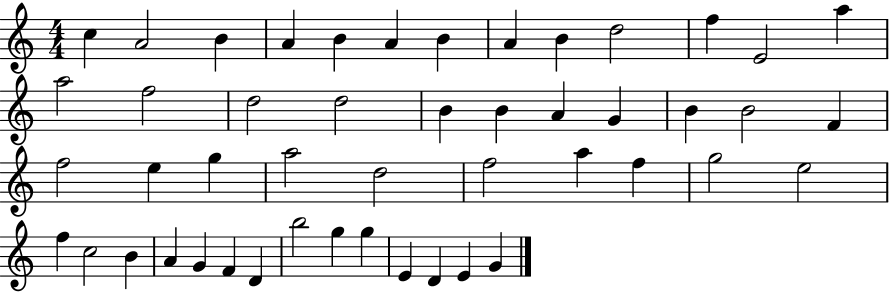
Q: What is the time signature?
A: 4/4